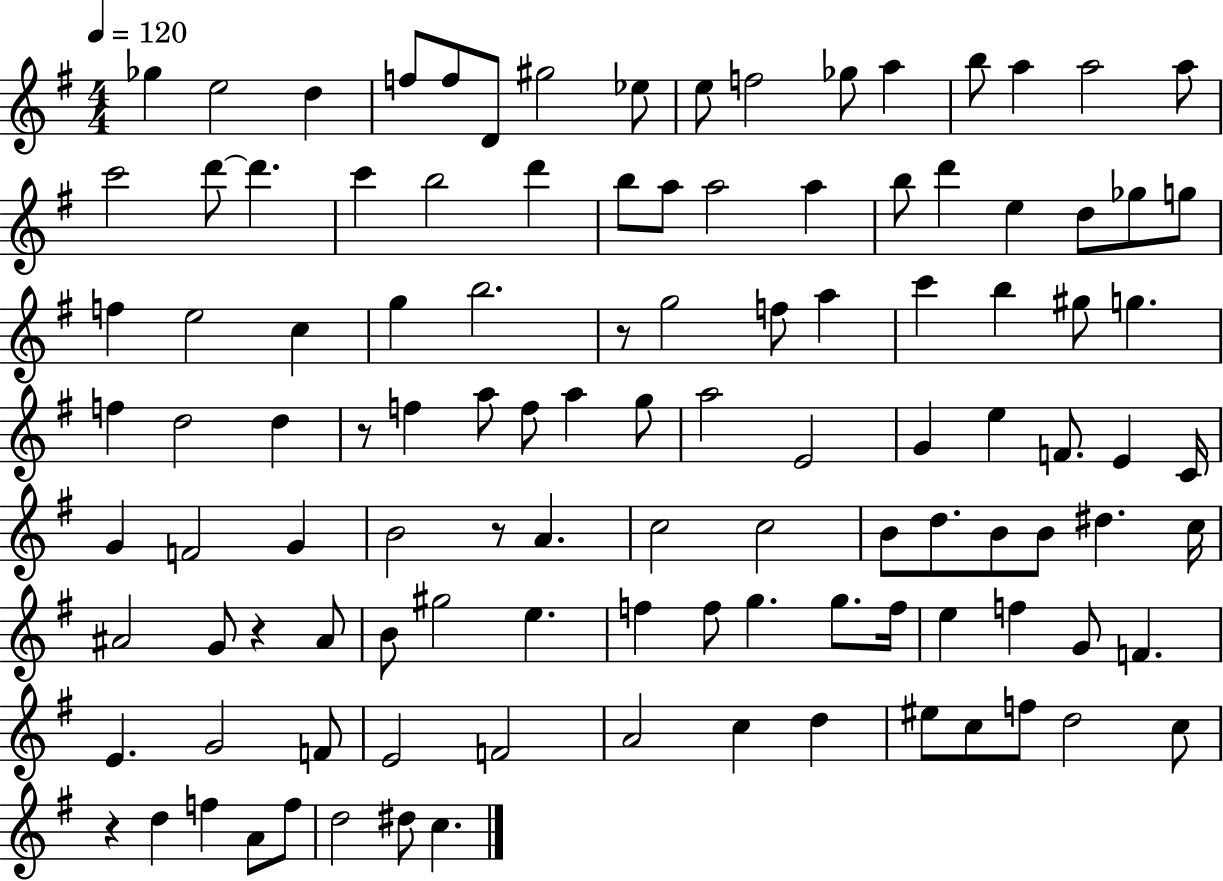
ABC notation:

X:1
T:
M:4/4
L:1/8
Q:1/4=120
K:G
_g2 e4 d2 | =f =f D ^g4 _e | e =f4 _g a2 | b a2 a4 a |
c'4 d'- d'3 | c'2 b4 d'2 | b a a4 a2 | b d'2 e2 d _g =g |
=f2 e4 c2 | g2 b6 | z g4 =f a2 | c'2 b2 ^g =g3 |
=f2 d4 d2 | z =f2 a =f a2 g | a4 E4 | G2 e2 =F3/2 E2 C/2 |
G2 =F4 G2 | B4 z A3 | c4 c4 | B d3/2 B B ^d3 c/2 |
^A4 G z2 ^A | B ^g4 e3 | =f2 =f g3 g3/2 =f/2 | e2 =f2 G =F3 |
E3 G4 =F | E4 =F4 | A4 c2 d2 | ^e c =f d4 c |
z2 d2 =f2 A =f | d4 ^d c3 |]